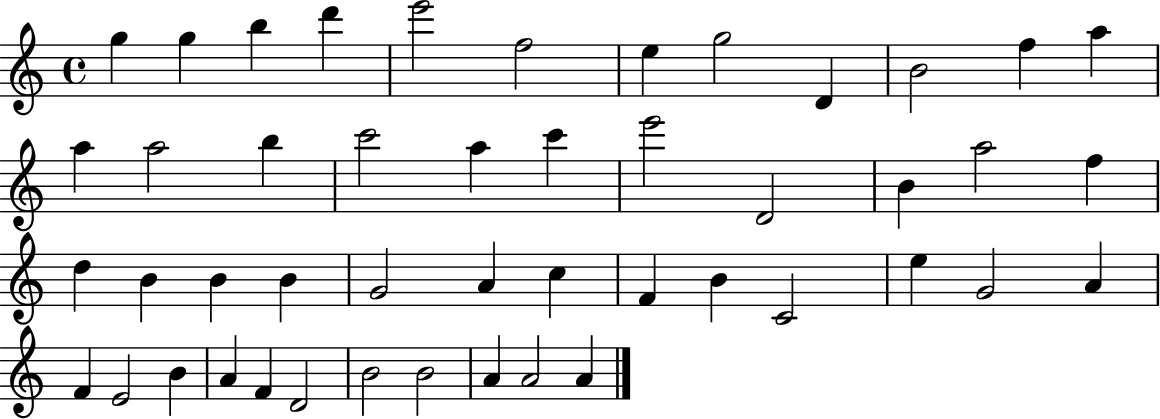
{
  \clef treble
  \time 4/4
  \defaultTimeSignature
  \key c \major
  g''4 g''4 b''4 d'''4 | e'''2 f''2 | e''4 g''2 d'4 | b'2 f''4 a''4 | \break a''4 a''2 b''4 | c'''2 a''4 c'''4 | e'''2 d'2 | b'4 a''2 f''4 | \break d''4 b'4 b'4 b'4 | g'2 a'4 c''4 | f'4 b'4 c'2 | e''4 g'2 a'4 | \break f'4 e'2 b'4 | a'4 f'4 d'2 | b'2 b'2 | a'4 a'2 a'4 | \break \bar "|."
}